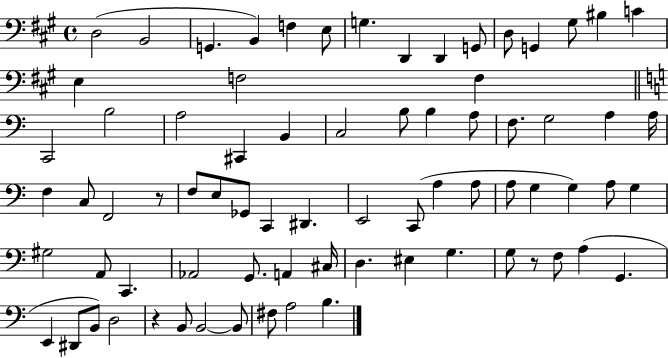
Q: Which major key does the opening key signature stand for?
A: A major